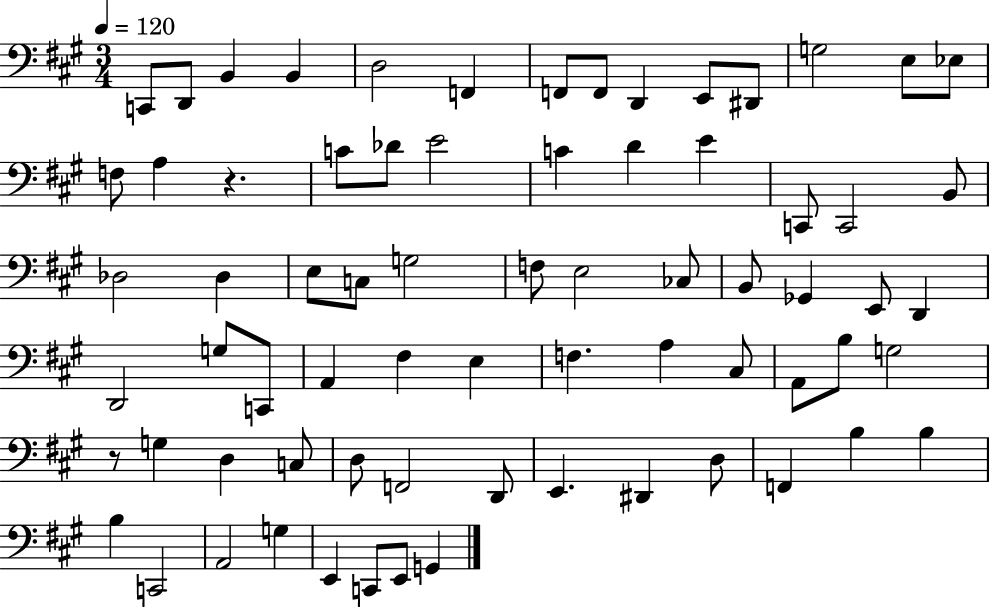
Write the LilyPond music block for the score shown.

{
  \clef bass
  \numericTimeSignature
  \time 3/4
  \key a \major
  \tempo 4 = 120
  c,8 d,8 b,4 b,4 | d2 f,4 | f,8 f,8 d,4 e,8 dis,8 | g2 e8 ees8 | \break f8 a4 r4. | c'8 des'8 e'2 | c'4 d'4 e'4 | c,8 c,2 b,8 | \break des2 des4 | e8 c8 g2 | f8 e2 ces8 | b,8 ges,4 e,8 d,4 | \break d,2 g8 c,8 | a,4 fis4 e4 | f4. a4 cis8 | a,8 b8 g2 | \break r8 g4 d4 c8 | d8 f,2 d,8 | e,4. dis,4 d8 | f,4 b4 b4 | \break b4 c,2 | a,2 g4 | e,4 c,8 e,8 g,4 | \bar "|."
}